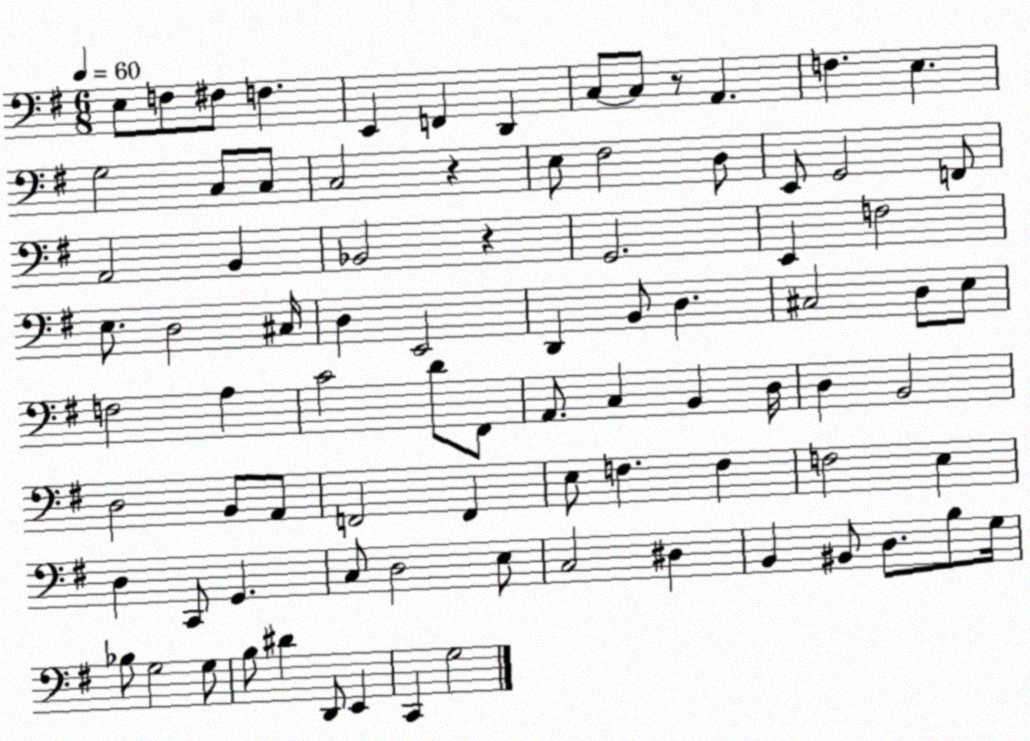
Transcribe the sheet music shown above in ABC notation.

X:1
T:
M:6/8
L:1/8
Q:1/4=60
K:G clef=bass
E, =F, ^F, =F,3 | E,,2 =F,,2 D,,2 | C,- C, z A,,3 | =F,3 E,3 |
G,4 C, C, | C,4 z2 | E, F,4 D, | E,, G,,4 =F,, |
A,,4 B,,2 | _B,,4 z2 | G,,6 | E,,2 =F,4 |
E,3/2 D,4 ^C,/2 | D,2 E,,4 | D,,2 B,, D,3 | ^C,4 D, E, |
=F,4 A,2 | C4 D F,, | A,,3/2 C,2 B,,2 D,/2 | D,2 B,,4 |
D,4 B,, A,, | =F,,4 =F,,2 | E, =F,3 =F,2 | =F,4 E,2 |
D,2 C,, G,,3 | C, D,4 E, | C,4 ^D,2 | B,,2 ^B,, D,3/2 =B, G,/2 |
_B, G,4 G, | B, ^D2 =D,, E,,2 | C,,2 G,4 |]